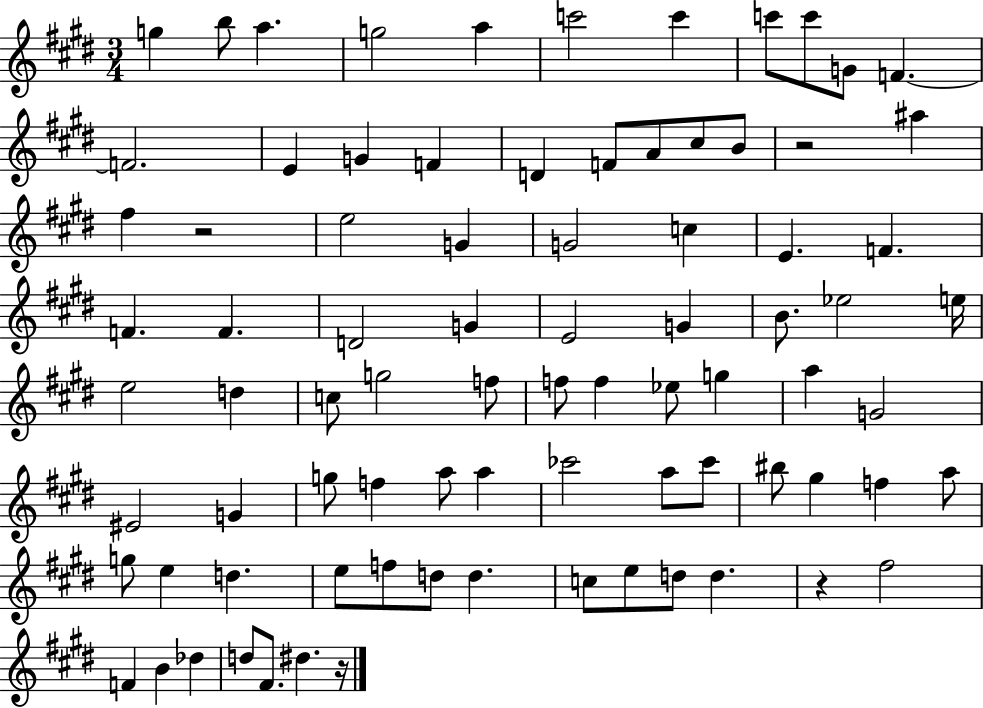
G5/q B5/e A5/q. G5/h A5/q C6/h C6/q C6/e C6/e G4/e F4/q. F4/h. E4/q G4/q F4/q D4/q F4/e A4/e C#5/e B4/e R/h A#5/q F#5/q R/h E5/h G4/q G4/h C5/q E4/q. F4/q. F4/q. F4/q. D4/h G4/q E4/h G4/q B4/e. Eb5/h E5/s E5/h D5/q C5/e G5/h F5/e F5/e F5/q Eb5/e G5/q A5/q G4/h E#4/h G4/q G5/e F5/q A5/e A5/q Cb6/h A5/e Cb6/e B#5/e G#5/q F5/q A5/e G5/e E5/q D5/q. E5/e F5/e D5/e D5/q. C5/e E5/e D5/e D5/q. R/q F#5/h F4/q B4/q Db5/q D5/e F#4/e. D#5/q. R/s